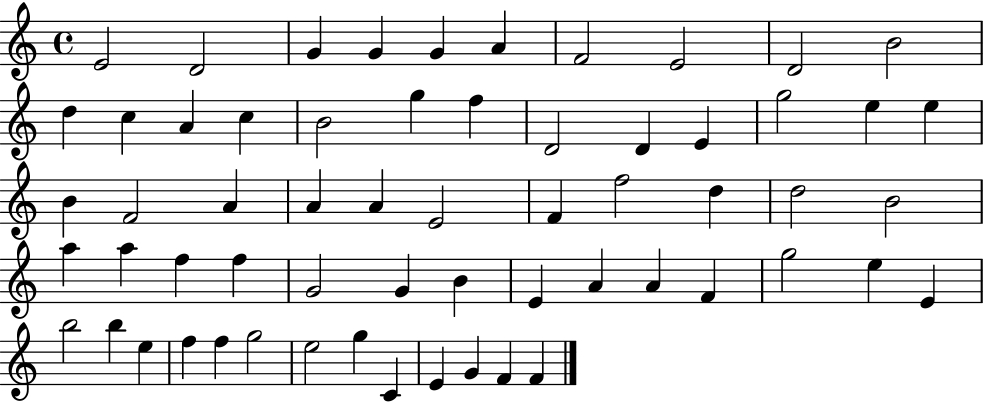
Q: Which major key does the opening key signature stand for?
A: C major